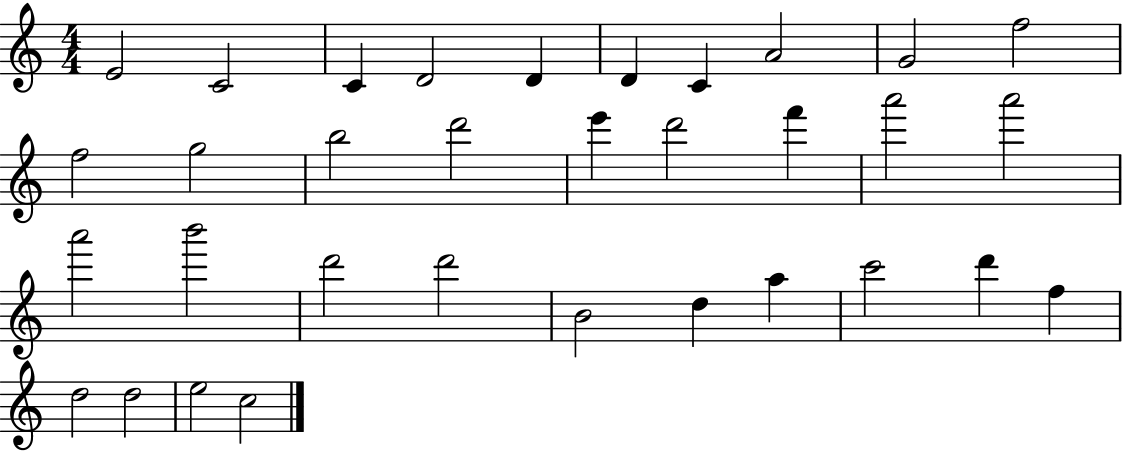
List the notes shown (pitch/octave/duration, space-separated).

E4/h C4/h C4/q D4/h D4/q D4/q C4/q A4/h G4/h F5/h F5/h G5/h B5/h D6/h E6/q D6/h F6/q A6/h A6/h A6/h B6/h D6/h D6/h B4/h D5/q A5/q C6/h D6/q F5/q D5/h D5/h E5/h C5/h